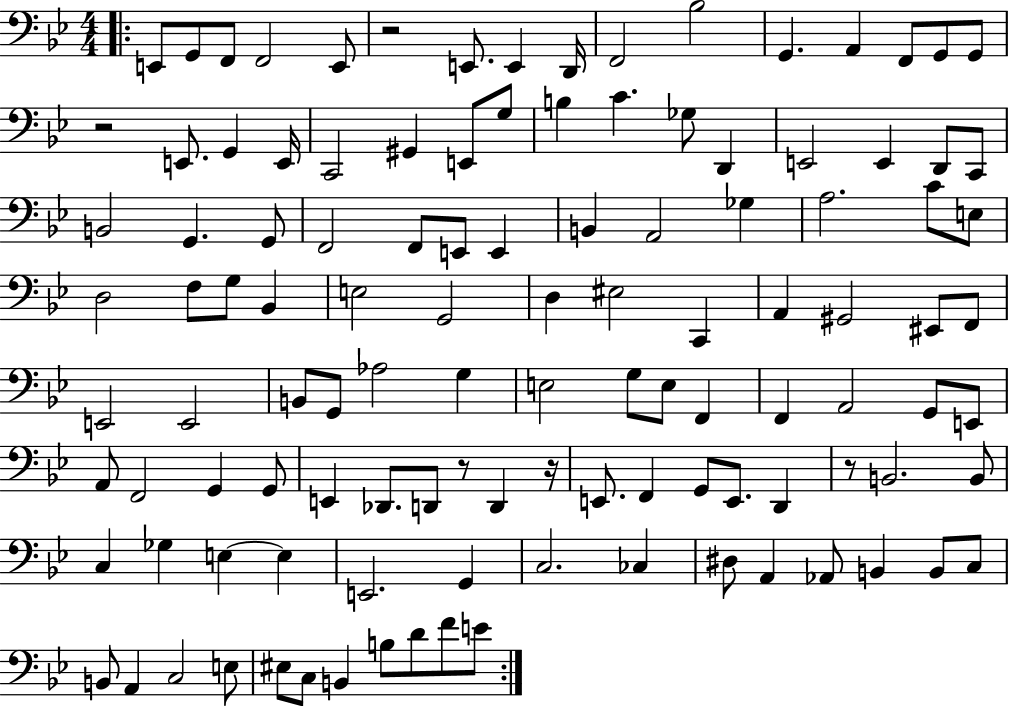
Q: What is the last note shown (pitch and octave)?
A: E4